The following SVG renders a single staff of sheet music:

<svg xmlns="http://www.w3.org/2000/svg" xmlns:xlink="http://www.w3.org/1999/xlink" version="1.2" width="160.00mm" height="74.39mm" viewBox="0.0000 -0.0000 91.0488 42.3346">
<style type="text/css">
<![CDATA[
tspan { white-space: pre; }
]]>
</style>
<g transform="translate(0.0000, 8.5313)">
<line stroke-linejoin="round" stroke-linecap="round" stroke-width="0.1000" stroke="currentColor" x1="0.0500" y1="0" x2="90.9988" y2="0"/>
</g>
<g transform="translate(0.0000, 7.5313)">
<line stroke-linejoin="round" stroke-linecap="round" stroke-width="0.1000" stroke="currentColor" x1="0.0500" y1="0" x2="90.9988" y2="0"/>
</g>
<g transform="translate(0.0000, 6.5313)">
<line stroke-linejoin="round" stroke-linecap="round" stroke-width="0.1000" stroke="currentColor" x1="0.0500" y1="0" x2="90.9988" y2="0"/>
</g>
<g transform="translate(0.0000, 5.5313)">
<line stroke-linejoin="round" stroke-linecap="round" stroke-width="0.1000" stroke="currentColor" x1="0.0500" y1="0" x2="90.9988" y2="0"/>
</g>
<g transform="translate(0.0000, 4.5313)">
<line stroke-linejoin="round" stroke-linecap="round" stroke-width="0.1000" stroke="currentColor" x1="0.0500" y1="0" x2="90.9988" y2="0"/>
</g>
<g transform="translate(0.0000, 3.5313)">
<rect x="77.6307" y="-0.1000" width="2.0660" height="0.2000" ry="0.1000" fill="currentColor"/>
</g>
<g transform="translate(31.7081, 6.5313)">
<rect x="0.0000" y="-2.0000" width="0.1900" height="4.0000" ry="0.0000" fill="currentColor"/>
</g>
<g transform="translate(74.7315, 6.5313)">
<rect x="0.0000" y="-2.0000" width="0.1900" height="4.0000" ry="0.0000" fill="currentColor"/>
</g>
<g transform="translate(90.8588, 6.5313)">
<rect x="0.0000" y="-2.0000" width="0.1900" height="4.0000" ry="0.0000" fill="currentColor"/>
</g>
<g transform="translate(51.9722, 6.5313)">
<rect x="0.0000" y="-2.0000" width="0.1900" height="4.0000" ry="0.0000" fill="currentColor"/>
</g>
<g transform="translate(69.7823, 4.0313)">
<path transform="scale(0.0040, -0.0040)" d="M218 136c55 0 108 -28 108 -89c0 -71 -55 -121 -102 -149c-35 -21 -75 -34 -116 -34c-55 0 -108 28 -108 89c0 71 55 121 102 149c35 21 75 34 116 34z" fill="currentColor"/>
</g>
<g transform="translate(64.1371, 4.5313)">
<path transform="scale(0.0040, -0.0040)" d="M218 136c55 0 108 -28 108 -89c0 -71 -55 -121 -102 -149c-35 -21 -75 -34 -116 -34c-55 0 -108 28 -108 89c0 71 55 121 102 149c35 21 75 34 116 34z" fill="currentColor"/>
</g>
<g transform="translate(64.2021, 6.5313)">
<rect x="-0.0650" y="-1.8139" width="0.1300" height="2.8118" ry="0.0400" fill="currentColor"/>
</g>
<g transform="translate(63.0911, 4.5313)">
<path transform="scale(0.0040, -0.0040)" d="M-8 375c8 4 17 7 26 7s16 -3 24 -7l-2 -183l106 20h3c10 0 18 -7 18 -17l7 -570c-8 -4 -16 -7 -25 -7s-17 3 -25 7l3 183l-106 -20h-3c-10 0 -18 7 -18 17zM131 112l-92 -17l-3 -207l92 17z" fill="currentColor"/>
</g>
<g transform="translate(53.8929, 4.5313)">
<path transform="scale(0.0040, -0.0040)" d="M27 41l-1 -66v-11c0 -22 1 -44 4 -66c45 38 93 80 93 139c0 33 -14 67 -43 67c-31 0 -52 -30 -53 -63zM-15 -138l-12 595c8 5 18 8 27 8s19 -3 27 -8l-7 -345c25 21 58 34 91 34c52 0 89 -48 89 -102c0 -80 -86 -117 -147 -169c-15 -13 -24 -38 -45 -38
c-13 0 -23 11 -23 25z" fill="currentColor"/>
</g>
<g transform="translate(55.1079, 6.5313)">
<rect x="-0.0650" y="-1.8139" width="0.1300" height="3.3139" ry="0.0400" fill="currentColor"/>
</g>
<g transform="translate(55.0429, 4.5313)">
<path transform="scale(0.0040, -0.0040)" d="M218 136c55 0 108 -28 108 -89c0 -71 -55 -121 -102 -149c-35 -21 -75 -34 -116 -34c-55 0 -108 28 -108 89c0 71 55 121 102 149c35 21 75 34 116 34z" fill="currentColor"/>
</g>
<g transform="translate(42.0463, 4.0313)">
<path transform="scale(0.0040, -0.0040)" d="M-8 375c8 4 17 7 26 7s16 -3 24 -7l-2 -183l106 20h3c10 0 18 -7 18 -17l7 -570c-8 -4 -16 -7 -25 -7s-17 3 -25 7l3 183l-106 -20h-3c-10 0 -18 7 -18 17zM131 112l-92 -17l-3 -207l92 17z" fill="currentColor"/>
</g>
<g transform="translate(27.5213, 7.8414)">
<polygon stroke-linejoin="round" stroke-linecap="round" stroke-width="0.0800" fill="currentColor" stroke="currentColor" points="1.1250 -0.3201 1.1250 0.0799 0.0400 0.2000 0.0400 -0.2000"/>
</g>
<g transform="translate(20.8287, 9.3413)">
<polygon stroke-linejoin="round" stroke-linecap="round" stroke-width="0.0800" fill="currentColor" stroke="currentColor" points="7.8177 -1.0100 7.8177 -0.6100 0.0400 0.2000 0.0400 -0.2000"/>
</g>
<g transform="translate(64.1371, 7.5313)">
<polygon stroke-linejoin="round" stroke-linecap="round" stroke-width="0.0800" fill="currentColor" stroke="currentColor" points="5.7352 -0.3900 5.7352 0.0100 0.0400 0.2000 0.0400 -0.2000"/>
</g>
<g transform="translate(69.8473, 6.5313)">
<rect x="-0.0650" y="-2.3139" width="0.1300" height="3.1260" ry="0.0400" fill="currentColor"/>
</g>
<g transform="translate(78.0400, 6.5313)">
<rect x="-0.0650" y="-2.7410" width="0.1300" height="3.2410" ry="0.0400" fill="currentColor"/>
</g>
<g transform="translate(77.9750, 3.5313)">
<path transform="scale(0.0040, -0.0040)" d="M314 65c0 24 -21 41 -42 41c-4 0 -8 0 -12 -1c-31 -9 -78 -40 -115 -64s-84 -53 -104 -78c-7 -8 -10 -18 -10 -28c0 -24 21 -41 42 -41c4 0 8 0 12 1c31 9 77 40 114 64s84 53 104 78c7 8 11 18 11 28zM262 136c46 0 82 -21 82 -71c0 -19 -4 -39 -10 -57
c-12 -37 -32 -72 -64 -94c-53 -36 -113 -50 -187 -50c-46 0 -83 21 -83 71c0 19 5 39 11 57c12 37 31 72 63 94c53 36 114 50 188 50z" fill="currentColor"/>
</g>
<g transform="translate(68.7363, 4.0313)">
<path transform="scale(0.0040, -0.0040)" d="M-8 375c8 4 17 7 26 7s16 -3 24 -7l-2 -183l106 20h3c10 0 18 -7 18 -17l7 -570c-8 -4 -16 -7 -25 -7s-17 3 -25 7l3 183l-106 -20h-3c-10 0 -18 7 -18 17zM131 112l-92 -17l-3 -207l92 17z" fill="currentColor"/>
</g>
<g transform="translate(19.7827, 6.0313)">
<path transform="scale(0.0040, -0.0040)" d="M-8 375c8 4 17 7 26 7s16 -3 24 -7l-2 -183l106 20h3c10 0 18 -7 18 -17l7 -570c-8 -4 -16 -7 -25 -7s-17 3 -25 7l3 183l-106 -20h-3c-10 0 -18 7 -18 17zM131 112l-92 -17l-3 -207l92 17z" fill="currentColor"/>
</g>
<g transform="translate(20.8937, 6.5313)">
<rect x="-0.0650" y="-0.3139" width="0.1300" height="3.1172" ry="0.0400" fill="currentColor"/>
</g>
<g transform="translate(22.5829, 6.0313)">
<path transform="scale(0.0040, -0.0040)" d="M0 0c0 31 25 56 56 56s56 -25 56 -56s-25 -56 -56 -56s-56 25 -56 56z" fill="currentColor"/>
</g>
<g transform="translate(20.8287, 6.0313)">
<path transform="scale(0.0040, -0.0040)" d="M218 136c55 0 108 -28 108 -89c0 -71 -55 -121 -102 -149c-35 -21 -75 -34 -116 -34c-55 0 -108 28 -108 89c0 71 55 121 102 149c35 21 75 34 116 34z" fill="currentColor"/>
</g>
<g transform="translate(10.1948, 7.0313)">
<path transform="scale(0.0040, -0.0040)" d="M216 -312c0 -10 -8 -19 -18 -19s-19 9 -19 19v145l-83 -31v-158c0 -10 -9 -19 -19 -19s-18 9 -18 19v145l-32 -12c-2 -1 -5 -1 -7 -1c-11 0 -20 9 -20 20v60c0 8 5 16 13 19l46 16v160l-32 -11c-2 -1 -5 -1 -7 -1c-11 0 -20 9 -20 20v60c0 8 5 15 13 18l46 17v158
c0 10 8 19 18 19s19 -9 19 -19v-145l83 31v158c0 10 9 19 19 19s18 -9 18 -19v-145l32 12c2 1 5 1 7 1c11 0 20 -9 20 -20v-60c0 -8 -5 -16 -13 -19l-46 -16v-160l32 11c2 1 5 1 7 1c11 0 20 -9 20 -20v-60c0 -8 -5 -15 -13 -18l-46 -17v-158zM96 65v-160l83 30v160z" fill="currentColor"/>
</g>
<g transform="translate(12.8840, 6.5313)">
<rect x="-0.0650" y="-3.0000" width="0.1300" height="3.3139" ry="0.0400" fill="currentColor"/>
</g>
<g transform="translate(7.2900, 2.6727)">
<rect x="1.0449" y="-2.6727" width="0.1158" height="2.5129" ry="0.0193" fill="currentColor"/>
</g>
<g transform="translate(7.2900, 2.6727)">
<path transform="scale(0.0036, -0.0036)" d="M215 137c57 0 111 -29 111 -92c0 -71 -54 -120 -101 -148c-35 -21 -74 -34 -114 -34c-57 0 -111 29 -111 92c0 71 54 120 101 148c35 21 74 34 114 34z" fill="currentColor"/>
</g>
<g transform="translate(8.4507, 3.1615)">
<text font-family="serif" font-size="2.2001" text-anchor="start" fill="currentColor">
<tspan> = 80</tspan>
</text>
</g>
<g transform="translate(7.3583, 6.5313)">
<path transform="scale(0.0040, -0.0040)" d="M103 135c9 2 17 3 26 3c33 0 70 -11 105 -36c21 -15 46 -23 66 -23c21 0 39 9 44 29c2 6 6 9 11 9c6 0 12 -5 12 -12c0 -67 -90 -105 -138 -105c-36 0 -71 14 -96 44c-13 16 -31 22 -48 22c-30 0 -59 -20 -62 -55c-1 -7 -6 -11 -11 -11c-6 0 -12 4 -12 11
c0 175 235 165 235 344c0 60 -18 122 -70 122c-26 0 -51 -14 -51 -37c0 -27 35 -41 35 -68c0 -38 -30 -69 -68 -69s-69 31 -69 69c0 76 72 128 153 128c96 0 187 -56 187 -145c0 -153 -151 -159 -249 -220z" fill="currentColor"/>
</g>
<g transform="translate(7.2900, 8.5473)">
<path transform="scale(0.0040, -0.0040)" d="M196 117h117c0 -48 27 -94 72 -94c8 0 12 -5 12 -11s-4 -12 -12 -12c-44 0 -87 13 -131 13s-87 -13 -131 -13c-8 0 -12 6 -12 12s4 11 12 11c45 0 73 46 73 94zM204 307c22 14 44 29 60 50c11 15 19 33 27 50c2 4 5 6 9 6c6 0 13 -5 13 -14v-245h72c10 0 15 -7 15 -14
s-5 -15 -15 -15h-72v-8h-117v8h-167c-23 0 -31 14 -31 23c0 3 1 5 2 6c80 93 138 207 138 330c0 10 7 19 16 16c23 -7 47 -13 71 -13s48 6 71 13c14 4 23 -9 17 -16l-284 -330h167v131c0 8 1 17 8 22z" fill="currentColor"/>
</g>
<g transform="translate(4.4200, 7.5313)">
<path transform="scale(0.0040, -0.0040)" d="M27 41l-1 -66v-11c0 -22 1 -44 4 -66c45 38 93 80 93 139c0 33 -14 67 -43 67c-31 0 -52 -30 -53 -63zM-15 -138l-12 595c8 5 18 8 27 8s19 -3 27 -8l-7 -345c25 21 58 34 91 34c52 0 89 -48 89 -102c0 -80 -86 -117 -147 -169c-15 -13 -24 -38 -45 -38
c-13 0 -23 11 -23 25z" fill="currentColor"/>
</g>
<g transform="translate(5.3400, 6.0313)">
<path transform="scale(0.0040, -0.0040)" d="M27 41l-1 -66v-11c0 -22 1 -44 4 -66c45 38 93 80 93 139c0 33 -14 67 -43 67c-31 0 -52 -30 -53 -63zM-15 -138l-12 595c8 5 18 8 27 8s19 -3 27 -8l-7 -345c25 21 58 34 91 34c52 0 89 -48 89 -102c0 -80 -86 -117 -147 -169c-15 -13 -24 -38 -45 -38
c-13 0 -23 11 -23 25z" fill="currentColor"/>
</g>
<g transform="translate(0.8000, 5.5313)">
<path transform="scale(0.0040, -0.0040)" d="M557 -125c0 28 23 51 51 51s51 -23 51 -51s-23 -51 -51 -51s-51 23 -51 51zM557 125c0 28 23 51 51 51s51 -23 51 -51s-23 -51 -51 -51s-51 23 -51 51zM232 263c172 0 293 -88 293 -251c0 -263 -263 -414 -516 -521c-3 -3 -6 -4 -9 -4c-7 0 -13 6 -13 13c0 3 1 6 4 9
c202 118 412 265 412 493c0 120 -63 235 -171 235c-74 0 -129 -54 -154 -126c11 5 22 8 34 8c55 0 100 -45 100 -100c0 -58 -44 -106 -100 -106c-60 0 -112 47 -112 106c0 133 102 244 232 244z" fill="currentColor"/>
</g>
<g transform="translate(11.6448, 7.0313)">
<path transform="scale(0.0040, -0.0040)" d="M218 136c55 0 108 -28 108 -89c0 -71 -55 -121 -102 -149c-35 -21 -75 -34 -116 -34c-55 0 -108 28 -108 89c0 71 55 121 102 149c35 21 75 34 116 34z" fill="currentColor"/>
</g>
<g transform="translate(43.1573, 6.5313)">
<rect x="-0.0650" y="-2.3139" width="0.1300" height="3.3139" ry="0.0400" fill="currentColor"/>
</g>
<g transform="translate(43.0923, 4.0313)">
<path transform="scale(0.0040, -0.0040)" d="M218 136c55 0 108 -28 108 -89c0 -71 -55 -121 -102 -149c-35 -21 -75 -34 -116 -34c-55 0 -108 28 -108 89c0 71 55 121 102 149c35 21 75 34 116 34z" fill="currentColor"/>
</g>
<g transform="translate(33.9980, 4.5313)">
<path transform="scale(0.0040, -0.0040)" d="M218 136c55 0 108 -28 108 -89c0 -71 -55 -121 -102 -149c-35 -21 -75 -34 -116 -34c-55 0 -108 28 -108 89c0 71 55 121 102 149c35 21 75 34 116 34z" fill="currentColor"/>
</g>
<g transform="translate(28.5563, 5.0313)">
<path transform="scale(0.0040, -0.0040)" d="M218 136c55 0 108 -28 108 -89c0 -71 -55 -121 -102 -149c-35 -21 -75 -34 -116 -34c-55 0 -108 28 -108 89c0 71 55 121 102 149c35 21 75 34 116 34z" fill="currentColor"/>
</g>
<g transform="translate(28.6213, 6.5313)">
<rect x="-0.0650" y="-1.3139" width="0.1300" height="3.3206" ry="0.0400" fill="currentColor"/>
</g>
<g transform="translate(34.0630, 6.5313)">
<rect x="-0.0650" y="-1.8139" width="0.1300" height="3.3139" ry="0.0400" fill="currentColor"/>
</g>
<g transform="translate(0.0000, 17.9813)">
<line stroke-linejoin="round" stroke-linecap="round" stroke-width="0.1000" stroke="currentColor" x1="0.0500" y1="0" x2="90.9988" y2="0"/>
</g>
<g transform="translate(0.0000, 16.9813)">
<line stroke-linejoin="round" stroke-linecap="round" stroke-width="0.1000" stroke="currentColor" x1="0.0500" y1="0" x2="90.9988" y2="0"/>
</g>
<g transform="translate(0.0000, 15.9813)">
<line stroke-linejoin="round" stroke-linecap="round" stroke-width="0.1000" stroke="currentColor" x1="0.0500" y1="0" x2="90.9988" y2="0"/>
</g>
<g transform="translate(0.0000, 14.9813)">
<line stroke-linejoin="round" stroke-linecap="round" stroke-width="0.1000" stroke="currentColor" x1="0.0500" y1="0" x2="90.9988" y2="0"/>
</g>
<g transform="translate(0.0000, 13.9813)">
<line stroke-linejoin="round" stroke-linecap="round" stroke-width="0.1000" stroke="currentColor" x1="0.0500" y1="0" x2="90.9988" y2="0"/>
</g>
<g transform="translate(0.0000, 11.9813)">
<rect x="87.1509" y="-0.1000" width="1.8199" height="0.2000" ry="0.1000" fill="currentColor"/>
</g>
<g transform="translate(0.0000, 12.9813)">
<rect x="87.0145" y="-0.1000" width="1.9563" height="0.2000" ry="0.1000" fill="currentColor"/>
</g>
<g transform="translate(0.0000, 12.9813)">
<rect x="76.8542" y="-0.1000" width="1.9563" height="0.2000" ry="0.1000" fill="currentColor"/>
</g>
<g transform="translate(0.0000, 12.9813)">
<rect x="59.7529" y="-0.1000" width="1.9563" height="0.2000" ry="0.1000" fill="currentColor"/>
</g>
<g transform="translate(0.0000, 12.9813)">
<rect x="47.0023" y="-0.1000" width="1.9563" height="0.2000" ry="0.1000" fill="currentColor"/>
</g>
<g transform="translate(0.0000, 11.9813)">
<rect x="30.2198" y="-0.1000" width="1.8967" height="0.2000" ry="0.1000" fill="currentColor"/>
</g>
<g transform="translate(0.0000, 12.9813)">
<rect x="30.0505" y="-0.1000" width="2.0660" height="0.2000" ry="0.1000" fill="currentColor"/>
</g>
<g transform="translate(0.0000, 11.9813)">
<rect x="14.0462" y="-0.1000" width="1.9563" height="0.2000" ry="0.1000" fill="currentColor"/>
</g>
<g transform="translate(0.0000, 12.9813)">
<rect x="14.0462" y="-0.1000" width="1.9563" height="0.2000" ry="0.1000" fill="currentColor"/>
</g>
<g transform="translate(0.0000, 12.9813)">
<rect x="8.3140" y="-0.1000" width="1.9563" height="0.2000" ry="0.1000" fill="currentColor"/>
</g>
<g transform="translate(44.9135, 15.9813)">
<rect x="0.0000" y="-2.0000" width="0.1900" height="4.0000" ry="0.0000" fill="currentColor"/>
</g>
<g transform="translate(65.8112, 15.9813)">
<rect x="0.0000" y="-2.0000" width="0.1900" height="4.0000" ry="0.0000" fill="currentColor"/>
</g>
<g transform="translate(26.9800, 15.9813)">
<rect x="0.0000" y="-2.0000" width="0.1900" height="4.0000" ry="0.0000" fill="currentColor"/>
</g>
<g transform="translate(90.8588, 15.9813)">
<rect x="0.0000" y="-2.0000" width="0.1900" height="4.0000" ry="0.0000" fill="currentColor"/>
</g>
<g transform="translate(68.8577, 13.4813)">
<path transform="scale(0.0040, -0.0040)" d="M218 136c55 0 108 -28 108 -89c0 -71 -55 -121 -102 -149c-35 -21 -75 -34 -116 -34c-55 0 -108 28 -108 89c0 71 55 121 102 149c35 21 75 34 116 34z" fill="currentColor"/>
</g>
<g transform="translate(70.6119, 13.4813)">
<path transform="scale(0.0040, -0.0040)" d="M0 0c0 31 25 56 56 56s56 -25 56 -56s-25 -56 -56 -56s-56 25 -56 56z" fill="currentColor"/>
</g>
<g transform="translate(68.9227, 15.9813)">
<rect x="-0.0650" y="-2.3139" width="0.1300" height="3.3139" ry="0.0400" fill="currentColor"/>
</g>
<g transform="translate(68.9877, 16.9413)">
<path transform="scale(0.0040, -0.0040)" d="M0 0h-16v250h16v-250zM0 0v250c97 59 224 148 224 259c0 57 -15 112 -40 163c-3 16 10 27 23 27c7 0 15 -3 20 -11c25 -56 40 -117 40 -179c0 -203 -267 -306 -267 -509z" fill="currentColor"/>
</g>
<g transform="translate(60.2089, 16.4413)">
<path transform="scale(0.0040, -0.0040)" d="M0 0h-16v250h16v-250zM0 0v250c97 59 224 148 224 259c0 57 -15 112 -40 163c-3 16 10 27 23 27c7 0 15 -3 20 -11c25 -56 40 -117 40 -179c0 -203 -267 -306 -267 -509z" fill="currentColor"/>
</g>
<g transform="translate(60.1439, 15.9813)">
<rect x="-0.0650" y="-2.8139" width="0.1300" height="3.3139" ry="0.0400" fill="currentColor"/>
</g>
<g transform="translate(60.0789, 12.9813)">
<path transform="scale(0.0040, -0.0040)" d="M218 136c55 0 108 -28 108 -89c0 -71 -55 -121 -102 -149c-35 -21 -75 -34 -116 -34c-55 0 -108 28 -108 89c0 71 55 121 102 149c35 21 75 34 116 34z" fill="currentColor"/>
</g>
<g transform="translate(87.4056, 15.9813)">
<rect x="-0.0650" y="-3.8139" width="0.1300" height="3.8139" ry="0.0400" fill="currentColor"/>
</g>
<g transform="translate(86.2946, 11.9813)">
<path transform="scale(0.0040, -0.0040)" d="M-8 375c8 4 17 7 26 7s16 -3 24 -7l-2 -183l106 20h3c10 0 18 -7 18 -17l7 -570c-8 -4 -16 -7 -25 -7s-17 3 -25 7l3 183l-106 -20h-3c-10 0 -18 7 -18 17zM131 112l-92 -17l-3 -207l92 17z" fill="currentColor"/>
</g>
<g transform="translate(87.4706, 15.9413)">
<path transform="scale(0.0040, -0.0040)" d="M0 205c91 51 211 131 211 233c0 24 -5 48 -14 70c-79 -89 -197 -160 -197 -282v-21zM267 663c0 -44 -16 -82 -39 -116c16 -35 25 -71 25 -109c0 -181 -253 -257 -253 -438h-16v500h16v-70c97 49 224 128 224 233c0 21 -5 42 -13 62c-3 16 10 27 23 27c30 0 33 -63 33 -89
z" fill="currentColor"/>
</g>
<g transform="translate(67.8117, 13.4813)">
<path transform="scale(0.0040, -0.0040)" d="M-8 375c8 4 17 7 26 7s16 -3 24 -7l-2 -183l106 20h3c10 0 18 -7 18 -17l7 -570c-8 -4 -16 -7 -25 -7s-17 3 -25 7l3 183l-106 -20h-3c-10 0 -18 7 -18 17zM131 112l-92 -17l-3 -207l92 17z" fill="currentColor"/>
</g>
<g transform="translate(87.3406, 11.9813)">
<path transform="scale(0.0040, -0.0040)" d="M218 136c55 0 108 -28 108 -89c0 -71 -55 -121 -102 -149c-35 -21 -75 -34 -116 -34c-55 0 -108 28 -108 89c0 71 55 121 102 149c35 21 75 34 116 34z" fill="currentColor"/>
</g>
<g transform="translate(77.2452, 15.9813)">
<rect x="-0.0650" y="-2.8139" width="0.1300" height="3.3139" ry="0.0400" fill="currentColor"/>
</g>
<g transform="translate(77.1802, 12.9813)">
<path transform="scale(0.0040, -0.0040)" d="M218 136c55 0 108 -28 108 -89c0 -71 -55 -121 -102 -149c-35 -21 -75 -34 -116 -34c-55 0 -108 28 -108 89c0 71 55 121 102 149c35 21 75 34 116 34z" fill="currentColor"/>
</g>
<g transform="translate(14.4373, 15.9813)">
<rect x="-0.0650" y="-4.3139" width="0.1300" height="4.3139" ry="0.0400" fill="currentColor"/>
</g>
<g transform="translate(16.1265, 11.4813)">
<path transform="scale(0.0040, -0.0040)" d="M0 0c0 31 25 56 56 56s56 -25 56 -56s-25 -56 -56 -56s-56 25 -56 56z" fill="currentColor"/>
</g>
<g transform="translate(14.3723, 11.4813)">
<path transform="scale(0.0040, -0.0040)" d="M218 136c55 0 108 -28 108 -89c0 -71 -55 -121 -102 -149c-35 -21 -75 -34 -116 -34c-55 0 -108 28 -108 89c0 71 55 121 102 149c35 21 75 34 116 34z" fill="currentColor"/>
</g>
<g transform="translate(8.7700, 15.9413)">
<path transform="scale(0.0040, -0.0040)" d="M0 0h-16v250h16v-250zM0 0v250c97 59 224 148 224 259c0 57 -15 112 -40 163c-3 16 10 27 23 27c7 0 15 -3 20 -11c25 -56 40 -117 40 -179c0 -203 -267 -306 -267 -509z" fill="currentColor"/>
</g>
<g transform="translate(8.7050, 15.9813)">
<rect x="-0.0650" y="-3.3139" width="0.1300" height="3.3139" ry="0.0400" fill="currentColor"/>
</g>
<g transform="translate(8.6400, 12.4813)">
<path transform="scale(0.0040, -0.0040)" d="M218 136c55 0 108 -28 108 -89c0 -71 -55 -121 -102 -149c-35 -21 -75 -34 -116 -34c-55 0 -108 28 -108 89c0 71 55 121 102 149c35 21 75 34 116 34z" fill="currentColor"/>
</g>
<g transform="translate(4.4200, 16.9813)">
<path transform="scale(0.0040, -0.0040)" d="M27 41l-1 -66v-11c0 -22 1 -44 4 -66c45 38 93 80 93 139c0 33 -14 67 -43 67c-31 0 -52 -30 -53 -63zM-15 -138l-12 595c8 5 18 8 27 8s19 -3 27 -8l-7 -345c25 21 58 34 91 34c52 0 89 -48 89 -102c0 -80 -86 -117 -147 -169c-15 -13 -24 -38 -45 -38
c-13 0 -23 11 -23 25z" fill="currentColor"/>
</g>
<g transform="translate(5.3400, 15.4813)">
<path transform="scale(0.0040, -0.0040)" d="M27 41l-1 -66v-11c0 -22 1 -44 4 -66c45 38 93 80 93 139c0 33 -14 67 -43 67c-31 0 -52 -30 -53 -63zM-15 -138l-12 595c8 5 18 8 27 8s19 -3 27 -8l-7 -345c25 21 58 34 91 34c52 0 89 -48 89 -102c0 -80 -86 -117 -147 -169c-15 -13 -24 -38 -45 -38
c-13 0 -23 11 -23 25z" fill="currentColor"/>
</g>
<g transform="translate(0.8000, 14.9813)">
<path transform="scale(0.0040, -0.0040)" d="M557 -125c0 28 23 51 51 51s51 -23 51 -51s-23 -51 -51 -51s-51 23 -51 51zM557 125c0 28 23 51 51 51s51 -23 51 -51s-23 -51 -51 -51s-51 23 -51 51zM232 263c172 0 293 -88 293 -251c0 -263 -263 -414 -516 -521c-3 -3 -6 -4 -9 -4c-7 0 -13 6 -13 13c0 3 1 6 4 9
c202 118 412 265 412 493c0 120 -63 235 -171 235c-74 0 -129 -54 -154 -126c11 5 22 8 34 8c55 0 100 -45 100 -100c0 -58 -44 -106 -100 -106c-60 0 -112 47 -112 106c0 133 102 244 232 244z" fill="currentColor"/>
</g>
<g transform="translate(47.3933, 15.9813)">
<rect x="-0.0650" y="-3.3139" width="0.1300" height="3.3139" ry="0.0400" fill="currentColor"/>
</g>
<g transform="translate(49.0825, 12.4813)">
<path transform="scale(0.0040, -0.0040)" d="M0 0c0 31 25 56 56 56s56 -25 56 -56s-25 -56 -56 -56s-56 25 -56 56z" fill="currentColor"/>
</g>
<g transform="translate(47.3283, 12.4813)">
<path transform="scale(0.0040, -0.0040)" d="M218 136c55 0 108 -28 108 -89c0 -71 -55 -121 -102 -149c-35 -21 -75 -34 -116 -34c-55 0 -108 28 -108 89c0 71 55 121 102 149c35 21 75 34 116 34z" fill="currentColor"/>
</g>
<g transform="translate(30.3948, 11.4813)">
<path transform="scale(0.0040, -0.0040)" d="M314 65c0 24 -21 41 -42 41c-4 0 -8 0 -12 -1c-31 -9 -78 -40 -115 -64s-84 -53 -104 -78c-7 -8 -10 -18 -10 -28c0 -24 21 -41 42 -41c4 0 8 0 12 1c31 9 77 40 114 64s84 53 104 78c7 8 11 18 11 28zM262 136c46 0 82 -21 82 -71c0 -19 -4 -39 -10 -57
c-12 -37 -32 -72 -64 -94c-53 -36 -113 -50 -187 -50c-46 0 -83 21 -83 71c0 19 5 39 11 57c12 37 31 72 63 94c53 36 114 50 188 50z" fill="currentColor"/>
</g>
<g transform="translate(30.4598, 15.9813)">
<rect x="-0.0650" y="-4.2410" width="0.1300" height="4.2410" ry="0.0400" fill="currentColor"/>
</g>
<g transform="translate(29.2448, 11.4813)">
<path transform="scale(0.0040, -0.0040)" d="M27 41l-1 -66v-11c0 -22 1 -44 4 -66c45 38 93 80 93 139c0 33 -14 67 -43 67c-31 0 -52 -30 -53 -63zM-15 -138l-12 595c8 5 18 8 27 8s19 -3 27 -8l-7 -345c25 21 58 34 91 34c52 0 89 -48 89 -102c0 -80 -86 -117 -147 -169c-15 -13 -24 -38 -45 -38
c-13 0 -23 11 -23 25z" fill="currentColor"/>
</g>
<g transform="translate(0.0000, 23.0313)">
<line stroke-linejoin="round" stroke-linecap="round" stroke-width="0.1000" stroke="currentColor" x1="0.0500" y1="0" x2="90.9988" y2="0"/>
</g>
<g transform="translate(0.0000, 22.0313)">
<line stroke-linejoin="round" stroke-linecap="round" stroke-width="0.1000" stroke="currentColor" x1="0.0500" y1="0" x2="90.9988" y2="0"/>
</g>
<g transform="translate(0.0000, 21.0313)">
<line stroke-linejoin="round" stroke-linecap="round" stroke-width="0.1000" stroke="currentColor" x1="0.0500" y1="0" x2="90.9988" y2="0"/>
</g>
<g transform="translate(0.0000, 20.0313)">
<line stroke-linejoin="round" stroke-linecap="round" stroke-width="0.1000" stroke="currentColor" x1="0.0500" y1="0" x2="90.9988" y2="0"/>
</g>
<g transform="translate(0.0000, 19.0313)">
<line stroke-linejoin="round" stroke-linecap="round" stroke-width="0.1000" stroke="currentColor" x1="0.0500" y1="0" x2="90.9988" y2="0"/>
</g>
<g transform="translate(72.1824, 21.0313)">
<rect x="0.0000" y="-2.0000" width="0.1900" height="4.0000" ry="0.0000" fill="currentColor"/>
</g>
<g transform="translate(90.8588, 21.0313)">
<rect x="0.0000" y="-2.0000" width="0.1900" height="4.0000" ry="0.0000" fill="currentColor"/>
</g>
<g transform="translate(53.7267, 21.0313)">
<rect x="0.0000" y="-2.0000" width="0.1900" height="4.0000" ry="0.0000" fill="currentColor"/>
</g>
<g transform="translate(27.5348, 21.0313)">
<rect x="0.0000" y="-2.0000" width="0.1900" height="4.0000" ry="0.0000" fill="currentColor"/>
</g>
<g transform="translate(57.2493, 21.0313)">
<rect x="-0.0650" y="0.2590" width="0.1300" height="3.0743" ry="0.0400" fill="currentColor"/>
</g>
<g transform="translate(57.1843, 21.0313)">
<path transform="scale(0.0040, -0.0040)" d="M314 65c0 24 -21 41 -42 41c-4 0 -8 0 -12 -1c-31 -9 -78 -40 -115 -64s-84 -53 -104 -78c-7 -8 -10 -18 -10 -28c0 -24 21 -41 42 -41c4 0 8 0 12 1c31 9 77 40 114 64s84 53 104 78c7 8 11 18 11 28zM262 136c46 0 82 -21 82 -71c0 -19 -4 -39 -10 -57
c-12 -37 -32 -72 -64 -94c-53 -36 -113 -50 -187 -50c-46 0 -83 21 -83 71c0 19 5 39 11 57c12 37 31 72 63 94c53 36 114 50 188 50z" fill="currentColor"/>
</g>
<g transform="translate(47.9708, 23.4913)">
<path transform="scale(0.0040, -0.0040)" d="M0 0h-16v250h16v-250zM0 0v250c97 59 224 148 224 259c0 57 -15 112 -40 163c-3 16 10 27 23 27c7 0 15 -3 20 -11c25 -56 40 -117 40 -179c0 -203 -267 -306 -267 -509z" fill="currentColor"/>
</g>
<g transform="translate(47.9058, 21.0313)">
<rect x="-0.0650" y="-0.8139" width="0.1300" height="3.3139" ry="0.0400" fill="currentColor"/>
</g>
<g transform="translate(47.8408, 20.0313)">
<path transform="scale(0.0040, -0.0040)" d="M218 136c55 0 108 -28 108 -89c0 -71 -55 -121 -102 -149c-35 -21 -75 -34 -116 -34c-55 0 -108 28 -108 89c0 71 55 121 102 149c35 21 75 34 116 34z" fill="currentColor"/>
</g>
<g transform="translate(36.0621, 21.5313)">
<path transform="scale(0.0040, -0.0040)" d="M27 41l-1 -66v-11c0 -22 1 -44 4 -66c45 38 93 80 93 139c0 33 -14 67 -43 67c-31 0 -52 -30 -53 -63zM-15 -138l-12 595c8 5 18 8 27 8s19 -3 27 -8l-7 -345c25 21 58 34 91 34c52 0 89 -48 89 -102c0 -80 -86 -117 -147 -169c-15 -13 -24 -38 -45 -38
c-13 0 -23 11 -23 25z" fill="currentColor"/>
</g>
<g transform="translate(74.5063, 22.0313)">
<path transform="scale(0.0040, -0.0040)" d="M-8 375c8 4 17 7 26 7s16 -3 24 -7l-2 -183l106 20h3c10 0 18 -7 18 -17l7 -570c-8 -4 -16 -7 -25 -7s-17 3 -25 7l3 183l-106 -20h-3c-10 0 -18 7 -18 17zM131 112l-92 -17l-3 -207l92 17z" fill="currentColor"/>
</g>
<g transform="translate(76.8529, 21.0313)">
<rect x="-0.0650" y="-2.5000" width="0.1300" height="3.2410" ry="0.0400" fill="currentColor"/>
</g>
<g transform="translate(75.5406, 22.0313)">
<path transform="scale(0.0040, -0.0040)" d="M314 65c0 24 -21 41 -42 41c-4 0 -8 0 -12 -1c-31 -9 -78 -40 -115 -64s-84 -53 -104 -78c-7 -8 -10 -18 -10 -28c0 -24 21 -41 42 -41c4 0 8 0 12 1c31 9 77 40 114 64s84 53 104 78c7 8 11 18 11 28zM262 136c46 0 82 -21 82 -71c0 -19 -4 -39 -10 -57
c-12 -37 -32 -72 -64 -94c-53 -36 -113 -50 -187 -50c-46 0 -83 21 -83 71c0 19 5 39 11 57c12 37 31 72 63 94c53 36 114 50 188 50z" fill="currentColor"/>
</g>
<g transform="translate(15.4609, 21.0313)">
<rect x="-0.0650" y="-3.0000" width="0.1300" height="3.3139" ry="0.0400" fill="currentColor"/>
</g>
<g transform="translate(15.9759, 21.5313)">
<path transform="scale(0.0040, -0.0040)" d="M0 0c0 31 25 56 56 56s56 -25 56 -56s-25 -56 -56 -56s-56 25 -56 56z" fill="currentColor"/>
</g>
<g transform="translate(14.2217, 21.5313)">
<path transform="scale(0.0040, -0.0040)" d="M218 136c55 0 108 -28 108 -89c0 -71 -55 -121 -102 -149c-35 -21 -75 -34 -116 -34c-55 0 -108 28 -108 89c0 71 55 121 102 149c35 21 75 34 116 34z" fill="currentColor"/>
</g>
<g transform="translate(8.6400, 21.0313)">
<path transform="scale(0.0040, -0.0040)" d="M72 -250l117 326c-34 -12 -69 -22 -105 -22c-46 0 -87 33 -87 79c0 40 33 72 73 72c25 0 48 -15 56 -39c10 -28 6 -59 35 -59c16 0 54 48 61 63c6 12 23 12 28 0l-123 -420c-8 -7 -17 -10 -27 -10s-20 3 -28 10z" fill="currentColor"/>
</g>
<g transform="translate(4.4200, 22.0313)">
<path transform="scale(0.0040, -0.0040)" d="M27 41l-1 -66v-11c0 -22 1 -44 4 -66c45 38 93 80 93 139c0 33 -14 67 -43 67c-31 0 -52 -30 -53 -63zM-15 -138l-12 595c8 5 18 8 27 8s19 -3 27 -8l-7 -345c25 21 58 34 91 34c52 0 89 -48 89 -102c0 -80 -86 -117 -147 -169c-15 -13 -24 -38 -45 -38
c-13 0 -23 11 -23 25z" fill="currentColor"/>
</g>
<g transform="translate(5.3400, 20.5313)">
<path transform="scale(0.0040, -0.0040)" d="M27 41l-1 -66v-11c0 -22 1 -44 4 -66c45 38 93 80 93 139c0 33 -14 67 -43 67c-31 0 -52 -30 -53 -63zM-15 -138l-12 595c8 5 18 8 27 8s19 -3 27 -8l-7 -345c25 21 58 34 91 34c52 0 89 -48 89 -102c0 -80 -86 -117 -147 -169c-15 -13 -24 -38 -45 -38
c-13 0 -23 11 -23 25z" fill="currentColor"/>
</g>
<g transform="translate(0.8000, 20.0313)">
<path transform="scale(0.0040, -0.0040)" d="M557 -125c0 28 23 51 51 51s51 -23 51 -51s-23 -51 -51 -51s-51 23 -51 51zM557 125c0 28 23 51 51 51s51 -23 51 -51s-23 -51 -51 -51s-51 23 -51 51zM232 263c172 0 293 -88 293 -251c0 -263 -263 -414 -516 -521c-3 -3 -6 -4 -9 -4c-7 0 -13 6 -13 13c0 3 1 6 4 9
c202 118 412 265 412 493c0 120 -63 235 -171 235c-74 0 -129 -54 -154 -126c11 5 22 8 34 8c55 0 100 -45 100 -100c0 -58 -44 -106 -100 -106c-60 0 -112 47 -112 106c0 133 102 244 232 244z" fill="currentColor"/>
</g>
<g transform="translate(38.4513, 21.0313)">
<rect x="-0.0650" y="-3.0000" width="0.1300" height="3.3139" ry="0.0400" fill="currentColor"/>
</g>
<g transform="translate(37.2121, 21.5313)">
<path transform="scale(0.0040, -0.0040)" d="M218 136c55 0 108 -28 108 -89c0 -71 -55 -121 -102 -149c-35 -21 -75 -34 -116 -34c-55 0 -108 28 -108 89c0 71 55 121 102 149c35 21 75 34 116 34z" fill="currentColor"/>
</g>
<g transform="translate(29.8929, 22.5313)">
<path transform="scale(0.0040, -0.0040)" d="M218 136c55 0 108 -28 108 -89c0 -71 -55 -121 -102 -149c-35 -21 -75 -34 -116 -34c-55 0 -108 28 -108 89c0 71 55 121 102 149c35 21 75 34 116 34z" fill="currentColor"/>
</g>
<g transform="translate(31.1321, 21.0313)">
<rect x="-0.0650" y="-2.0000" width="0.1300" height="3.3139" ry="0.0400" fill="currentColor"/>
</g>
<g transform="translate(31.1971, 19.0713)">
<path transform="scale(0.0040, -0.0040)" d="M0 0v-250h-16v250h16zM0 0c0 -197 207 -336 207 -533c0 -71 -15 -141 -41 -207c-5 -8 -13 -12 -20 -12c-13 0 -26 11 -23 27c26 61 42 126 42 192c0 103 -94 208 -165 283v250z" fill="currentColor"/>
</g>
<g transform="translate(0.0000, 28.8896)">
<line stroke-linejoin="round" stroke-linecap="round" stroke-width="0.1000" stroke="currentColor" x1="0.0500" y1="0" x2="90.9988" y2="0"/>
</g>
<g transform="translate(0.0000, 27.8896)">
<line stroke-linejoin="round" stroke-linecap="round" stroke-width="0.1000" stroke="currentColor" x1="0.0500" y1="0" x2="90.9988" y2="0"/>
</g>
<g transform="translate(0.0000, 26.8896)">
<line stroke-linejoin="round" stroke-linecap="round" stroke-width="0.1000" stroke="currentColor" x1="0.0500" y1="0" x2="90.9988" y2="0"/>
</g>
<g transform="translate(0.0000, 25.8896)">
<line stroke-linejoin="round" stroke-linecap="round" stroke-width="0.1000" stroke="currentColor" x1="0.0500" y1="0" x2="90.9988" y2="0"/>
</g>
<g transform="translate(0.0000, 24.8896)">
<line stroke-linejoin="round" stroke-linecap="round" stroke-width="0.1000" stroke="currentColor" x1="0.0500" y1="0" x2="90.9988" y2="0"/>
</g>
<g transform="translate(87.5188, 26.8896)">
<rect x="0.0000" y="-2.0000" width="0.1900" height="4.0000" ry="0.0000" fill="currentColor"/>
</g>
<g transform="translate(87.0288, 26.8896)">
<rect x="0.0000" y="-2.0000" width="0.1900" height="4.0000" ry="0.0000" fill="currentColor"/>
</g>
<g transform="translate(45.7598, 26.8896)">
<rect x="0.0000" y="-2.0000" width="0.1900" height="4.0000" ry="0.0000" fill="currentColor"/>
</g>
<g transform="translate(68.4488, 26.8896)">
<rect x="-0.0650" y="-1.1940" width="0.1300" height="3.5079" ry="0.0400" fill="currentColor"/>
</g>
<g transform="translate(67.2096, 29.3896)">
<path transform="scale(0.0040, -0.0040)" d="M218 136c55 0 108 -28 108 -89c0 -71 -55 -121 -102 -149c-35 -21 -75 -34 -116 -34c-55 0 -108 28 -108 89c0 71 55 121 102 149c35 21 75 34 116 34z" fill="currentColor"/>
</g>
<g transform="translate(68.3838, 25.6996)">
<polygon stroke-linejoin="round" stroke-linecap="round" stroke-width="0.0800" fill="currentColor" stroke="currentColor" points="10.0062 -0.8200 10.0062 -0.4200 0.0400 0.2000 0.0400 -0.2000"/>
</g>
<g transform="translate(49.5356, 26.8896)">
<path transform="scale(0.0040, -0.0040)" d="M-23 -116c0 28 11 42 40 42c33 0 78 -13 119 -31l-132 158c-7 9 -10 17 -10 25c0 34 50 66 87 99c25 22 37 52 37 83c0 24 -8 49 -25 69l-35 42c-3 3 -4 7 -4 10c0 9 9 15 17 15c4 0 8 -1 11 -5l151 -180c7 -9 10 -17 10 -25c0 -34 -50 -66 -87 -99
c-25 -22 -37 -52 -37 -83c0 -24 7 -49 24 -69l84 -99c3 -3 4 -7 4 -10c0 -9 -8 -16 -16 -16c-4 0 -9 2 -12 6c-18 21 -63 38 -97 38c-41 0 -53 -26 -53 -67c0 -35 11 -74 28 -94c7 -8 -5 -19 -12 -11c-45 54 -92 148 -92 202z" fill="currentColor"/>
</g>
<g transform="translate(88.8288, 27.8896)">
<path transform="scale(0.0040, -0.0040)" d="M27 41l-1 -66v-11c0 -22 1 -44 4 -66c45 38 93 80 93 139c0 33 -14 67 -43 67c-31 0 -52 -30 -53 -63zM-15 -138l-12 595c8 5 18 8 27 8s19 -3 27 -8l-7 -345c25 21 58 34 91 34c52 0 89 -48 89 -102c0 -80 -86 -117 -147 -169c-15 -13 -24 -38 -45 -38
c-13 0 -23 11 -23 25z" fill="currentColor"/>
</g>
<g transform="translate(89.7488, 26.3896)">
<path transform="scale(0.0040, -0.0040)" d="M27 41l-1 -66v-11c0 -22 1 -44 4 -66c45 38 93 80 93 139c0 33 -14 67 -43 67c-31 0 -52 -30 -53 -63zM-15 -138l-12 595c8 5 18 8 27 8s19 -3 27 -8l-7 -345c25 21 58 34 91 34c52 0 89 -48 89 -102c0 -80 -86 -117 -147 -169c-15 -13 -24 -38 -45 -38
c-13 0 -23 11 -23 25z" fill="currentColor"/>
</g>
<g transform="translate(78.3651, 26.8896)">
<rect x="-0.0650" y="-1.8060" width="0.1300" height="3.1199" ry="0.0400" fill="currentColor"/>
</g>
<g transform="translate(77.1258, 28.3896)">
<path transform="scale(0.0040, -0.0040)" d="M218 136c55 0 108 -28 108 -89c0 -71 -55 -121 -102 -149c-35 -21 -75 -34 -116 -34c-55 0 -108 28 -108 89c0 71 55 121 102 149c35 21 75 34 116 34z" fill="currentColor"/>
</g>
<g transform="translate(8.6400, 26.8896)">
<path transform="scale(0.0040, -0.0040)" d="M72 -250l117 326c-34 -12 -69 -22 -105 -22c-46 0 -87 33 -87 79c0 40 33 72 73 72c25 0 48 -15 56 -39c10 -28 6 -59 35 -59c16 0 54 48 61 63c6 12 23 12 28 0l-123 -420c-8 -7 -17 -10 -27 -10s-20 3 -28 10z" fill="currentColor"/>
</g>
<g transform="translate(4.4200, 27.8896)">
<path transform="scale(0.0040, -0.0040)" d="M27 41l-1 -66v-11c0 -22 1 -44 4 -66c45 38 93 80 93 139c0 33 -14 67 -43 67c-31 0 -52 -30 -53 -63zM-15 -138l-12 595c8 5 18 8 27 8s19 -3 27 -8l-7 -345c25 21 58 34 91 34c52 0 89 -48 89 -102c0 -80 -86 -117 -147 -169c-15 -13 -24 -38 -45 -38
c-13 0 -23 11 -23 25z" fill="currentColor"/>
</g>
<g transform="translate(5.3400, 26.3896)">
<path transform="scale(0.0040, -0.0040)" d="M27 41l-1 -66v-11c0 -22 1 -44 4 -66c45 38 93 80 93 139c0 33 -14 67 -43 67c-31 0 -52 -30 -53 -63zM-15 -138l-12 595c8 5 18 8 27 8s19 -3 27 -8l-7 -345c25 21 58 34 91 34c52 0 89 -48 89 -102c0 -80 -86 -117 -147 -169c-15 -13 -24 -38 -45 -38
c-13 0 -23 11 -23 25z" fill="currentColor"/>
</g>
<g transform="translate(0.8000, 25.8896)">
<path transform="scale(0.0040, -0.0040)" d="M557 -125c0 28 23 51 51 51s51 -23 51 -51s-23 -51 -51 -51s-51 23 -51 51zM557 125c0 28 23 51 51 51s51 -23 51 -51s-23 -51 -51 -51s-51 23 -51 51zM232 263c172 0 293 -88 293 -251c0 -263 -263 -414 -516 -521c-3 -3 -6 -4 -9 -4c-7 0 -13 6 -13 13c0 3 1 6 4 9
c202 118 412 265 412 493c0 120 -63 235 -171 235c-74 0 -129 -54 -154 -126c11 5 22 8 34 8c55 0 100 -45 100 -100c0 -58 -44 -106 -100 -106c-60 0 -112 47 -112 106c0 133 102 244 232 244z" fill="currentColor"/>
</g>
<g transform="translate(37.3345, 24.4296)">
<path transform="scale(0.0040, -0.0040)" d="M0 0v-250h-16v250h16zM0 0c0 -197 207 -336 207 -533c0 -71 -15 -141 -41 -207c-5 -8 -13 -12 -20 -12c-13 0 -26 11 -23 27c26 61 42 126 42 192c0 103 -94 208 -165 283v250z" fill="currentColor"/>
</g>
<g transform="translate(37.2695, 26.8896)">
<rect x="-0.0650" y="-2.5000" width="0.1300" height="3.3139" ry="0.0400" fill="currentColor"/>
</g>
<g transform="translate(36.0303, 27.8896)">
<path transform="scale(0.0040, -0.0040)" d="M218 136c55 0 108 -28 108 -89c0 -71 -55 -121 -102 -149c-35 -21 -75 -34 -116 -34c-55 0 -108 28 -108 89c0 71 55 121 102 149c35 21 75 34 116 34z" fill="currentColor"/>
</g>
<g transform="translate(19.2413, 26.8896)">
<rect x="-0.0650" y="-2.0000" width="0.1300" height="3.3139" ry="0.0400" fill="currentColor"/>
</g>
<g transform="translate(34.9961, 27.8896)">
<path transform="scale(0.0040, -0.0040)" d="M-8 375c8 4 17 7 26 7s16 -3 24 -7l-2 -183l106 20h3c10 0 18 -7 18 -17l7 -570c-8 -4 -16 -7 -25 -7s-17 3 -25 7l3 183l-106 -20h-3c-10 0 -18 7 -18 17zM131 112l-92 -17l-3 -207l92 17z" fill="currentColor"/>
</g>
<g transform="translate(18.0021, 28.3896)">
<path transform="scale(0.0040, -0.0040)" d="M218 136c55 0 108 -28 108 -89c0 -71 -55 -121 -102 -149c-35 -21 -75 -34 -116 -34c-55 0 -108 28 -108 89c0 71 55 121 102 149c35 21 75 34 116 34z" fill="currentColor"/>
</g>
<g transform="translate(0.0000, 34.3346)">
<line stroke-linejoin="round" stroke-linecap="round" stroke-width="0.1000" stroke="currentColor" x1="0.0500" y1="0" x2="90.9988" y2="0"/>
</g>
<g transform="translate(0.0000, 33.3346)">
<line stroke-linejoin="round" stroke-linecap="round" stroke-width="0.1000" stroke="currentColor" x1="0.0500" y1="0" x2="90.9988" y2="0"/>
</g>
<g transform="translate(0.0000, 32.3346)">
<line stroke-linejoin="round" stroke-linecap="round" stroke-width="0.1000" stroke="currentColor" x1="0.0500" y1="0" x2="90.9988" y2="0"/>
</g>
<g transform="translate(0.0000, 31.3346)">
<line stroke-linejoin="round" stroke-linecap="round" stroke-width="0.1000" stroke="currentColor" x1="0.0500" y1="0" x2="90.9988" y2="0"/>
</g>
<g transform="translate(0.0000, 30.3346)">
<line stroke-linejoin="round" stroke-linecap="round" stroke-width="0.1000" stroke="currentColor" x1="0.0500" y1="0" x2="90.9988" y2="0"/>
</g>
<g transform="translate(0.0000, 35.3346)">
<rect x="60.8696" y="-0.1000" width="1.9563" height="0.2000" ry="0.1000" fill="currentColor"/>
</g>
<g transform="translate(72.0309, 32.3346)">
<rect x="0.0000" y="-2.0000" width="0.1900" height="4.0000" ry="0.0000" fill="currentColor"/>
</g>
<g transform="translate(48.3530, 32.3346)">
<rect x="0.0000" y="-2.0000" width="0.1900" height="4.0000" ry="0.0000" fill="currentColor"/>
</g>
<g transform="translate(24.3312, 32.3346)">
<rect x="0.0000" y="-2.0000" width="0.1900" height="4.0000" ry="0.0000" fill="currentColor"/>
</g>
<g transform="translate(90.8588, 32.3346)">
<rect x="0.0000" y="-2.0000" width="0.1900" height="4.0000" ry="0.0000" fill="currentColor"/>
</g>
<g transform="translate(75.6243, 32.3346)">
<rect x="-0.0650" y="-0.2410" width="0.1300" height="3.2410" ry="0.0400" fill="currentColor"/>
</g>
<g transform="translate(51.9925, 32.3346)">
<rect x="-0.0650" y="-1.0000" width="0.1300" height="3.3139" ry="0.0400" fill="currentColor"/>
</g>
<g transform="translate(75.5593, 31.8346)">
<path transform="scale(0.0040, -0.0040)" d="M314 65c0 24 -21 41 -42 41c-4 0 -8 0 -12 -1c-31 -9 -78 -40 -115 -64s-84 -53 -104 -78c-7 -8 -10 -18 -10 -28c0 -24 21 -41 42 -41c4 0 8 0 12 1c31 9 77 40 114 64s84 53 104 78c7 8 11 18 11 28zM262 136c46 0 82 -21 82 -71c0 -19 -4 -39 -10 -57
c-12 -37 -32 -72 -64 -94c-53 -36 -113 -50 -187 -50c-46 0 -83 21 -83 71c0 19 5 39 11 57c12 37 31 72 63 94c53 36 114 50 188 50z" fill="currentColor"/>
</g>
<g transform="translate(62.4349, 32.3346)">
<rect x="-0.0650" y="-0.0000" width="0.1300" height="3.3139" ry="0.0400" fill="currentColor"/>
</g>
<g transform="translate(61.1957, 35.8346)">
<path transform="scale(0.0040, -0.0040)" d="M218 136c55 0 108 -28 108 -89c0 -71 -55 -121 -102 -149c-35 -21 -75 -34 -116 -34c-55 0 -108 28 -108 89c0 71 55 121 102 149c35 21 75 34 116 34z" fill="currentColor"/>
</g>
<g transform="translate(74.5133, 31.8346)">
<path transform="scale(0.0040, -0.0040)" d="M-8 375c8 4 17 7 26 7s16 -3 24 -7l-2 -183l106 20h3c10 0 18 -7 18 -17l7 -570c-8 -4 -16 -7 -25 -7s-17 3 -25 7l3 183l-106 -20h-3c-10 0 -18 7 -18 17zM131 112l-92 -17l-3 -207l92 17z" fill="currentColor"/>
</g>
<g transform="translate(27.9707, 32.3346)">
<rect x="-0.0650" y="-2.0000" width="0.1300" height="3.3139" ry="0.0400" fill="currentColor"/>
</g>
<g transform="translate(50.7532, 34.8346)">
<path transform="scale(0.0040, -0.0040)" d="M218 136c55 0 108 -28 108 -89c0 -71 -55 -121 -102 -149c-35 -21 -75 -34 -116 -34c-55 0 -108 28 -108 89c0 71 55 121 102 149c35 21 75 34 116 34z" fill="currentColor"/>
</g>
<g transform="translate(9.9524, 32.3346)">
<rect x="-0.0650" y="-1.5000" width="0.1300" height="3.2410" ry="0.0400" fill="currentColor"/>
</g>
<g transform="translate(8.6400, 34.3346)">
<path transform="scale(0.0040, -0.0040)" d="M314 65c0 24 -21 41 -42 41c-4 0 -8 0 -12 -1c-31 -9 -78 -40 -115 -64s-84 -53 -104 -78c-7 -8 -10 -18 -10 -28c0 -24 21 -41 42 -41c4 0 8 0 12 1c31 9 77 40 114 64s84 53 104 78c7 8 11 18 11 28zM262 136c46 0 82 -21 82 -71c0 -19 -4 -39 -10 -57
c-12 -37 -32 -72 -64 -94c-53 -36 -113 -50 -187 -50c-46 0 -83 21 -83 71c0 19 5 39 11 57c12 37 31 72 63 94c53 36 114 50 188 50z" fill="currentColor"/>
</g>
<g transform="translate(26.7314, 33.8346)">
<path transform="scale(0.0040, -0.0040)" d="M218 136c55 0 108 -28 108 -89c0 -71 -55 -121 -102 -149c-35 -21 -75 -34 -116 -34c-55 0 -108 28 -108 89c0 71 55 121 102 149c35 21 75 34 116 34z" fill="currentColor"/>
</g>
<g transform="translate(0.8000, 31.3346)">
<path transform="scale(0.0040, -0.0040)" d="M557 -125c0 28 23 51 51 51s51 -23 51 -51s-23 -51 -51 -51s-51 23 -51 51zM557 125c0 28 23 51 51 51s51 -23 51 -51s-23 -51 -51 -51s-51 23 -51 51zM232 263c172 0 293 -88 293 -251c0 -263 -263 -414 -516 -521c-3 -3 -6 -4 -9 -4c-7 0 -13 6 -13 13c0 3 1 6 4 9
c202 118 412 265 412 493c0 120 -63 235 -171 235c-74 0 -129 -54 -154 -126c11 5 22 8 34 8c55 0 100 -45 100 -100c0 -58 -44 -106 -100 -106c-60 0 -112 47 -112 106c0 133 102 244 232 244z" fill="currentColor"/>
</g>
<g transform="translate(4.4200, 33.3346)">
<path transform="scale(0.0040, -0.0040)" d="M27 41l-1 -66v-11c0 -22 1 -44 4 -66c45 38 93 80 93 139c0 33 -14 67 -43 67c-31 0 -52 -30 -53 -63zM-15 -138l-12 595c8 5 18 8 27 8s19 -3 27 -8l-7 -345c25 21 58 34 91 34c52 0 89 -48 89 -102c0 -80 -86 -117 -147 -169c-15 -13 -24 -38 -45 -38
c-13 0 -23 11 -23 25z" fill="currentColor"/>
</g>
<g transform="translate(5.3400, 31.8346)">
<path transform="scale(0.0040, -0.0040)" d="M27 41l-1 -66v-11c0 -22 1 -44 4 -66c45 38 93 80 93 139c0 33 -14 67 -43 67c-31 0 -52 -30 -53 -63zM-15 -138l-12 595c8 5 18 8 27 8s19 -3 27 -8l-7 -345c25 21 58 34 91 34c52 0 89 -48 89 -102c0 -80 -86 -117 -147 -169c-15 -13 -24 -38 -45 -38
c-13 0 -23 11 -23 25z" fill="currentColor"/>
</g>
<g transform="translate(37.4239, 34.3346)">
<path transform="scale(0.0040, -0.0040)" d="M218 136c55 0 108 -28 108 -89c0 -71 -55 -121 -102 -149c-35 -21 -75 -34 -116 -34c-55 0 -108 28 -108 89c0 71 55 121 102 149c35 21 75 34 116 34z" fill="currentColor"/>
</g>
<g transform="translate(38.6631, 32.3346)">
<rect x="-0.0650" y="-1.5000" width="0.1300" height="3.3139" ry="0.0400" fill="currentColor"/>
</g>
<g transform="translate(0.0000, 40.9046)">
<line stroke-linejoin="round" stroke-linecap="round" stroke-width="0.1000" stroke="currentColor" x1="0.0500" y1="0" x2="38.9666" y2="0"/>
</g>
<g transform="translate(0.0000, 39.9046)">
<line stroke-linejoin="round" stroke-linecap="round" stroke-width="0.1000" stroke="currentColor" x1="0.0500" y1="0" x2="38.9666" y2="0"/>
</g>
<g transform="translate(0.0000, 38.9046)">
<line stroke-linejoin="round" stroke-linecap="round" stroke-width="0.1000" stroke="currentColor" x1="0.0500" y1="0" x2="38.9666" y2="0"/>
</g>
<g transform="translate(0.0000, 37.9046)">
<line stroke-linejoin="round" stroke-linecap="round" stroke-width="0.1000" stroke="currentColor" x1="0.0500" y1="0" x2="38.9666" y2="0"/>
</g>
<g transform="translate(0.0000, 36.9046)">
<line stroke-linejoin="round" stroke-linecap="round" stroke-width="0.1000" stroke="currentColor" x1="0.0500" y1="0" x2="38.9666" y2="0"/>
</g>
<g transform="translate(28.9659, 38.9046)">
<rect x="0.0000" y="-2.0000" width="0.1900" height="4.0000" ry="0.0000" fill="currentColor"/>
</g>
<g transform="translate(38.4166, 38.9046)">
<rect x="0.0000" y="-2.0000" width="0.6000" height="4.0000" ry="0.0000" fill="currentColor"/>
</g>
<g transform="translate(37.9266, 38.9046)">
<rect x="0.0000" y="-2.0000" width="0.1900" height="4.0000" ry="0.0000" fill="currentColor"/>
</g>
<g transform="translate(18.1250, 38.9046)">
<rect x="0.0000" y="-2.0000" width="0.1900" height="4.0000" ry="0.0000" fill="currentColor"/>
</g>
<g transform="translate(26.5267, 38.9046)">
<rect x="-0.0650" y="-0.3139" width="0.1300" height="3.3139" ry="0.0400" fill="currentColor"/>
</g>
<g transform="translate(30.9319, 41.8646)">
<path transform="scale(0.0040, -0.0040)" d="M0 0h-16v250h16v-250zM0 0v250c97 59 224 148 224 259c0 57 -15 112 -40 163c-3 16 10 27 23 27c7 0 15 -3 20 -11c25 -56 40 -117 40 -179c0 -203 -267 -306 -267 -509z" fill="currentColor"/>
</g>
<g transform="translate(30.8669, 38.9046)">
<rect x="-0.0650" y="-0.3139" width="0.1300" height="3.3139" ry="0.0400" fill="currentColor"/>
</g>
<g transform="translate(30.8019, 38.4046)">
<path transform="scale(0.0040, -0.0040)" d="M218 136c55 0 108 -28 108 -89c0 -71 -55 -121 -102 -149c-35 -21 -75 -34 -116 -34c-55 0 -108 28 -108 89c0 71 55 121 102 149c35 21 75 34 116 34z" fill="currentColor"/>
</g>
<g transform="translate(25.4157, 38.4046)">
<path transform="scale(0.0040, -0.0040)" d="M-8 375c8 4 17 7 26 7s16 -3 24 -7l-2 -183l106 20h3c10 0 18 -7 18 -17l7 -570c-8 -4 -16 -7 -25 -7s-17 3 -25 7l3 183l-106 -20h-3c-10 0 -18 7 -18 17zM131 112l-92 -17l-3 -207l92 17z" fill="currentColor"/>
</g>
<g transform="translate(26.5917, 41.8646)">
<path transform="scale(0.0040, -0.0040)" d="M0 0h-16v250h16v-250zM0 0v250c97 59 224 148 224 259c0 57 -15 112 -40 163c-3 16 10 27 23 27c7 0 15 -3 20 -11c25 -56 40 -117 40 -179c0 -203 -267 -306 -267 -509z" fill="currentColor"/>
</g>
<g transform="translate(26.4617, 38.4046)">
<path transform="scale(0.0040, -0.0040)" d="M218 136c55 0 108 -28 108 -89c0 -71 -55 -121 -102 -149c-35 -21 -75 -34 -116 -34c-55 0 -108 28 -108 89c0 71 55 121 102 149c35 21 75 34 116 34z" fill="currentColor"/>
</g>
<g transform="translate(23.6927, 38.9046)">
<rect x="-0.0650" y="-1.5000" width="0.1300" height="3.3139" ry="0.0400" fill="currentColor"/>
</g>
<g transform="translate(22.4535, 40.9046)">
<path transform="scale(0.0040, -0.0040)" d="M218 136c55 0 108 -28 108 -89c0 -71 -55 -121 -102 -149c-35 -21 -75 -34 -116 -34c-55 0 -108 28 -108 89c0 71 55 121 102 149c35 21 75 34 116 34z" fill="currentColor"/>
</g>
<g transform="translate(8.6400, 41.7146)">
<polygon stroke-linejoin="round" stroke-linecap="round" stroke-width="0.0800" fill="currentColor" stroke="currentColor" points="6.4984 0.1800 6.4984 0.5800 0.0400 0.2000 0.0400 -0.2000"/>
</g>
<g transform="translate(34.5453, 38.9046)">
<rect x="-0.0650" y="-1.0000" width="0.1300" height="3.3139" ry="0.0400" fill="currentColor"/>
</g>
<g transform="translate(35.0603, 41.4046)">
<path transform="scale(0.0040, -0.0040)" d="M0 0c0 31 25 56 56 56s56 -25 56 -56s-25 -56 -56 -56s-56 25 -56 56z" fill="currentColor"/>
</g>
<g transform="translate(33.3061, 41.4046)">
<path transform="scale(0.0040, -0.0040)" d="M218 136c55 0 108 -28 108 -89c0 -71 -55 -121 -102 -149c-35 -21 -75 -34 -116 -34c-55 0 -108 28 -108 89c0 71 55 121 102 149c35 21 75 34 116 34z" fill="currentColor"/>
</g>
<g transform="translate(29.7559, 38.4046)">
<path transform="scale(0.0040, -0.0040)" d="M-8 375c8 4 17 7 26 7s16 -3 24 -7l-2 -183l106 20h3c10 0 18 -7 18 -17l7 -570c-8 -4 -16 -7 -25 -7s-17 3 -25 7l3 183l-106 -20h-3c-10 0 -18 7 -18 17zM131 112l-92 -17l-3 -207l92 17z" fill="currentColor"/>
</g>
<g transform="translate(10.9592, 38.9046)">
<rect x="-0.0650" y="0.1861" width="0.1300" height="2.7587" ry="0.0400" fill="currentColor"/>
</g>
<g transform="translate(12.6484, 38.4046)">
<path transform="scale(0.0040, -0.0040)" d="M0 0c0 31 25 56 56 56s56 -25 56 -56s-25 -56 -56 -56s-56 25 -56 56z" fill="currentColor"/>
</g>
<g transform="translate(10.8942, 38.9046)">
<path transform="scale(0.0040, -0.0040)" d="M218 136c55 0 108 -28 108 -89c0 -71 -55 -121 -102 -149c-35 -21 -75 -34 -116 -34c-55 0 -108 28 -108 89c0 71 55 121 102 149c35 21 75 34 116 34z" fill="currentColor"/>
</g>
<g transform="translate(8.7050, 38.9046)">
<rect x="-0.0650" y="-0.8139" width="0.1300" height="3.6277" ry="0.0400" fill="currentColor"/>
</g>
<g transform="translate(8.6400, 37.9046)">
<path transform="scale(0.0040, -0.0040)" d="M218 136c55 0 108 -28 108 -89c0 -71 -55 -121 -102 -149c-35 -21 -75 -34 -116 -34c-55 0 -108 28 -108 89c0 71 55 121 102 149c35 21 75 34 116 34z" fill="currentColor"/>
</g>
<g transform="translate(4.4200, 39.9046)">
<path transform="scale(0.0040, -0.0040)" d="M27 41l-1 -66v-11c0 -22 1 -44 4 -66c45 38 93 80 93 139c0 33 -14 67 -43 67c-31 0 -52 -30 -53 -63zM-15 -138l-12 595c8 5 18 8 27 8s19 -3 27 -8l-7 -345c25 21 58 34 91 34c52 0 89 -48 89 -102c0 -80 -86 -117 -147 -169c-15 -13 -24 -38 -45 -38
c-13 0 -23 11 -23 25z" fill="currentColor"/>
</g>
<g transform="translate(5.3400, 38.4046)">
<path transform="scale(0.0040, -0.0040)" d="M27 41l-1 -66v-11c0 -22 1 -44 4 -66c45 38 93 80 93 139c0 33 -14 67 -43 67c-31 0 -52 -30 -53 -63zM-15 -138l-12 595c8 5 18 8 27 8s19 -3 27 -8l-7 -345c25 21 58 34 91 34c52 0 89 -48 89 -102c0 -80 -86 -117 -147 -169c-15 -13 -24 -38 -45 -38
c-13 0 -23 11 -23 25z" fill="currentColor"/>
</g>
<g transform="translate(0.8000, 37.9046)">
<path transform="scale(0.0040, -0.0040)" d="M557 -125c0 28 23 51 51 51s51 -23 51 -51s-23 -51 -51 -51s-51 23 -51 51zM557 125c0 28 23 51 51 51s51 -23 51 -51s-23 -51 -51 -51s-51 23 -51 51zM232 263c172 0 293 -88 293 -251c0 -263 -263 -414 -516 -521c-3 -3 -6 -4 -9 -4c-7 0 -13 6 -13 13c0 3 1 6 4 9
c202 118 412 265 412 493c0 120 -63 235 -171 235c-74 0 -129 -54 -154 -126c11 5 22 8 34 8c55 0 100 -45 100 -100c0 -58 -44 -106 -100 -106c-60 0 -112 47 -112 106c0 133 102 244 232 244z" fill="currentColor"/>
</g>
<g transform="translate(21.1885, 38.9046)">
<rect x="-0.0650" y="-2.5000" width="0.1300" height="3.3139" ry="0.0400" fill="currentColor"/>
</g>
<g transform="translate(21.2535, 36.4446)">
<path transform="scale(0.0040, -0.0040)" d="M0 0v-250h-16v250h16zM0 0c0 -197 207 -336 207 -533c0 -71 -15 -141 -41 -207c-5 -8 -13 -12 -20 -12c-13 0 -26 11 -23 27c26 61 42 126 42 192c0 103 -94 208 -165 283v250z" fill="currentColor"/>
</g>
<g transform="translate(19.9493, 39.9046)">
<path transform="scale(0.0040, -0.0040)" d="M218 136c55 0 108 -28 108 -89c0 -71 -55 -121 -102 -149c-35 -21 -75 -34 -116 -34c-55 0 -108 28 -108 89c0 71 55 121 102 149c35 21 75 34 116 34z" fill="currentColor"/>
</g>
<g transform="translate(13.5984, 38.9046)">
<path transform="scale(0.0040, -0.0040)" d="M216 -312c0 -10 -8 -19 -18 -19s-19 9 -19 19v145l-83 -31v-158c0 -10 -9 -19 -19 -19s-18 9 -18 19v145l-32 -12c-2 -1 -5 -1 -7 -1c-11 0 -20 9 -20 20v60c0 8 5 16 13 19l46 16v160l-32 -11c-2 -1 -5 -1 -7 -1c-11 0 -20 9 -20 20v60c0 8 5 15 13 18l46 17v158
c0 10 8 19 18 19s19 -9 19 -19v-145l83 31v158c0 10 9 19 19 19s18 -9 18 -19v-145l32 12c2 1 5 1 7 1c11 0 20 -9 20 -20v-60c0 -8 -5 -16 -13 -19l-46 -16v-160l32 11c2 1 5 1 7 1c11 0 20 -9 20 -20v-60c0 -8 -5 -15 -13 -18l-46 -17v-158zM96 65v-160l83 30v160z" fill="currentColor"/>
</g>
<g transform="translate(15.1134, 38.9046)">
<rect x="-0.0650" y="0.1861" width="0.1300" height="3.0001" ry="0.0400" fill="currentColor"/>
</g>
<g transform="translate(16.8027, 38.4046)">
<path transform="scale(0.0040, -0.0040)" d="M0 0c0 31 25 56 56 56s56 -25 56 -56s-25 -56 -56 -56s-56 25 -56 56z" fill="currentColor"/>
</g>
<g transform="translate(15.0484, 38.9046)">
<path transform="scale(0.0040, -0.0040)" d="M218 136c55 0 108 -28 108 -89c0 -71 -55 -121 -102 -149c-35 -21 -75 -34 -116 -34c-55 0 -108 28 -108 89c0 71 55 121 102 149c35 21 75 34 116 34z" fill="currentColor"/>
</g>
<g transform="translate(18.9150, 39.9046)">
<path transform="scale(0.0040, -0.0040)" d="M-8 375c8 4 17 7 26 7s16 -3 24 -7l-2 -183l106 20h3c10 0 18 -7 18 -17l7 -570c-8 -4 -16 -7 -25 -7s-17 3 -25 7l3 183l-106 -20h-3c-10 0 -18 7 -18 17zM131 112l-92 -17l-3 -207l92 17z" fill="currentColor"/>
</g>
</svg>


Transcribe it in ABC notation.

X:1
T:
M:2/4
L:1/8
Q:1/4=80
K:Bb clef=bass
^C,2 =E,3/2 G,/2 | A,2 =B,2 | _A,2 =A, =B, | C4 |
D F3 | _F4 | D3 C | =B,3/2 C2 =E/2 |
z C,3 | A,, _C,2 F, | D,4 | =B,,4 |
z A,,2 =B,, | z2 F,, A,, ||
K:Bb clef=bass
G,,4 | A,,2 G,,2 | F,,2 D,,2 | =E,4 |
F, D,3/2 ^D,3/2 | =B,, G,,2 =E, | =E, F,,3 |]